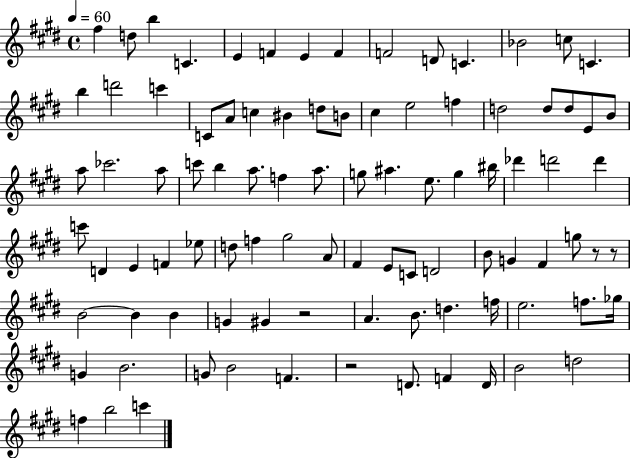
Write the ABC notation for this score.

X:1
T:
M:C
L:1/8
Q:1/4=60
K:E
f2 =d b2 =C3 | E2 =F2 E2 =F2 | =F4 =D =C3 | _B4 =c =C3 |
b2 =d'4 =c'2 | =C A =c2 ^B2 =d =B | c2 e4 =f2 | =d4 =d =d E B |
a _c'6 a | =c' b2 a3/2 =f2 a3/2 | =g ^a3 e3/2 =g2 ^b/2 | _d'2 =d'4 =d'2 |
=c' =D2 E2 =F2 _e | =d =f2 g4 A | F2 E =C =D4 | B =G2 F2 =g z z |
B4- B2 B2 | =G2 ^G2 z4 | A3 B3/2 =d3 =f/2 | e6 =f3/2 _g/2 |
=G2 B6 | =G B4 =F3 | z4 =D3/2 =F2 =D/2 | B4 =d4 |
=f2 b4 =c'2 |]